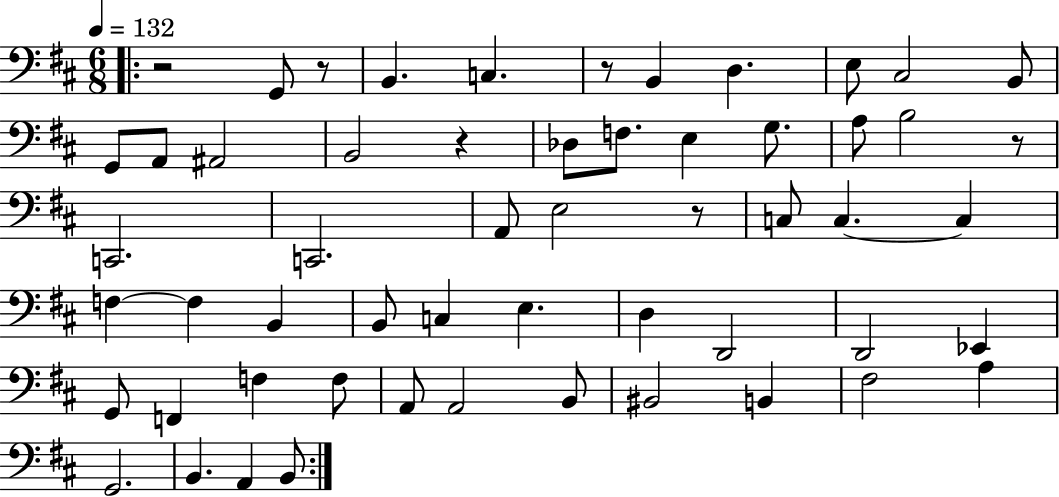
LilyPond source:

{
  \clef bass
  \numericTimeSignature
  \time 6/8
  \key d \major
  \tempo 4 = 132
  \repeat volta 2 { \bar ".|:" r2 g,8 r8 | b,4. c4. | r8 b,4 d4. | e8 cis2 b,8 | \break g,8 a,8 ais,2 | b,2 r4 | des8 f8. e4 g8. | a8 b2 r8 | \break c,2. | c,2. | a,8 e2 r8 | c8 c4.~ c4 | \break f4~ f4 b,4 | b,8 c4 e4. | d4 d,2 | d,2 ees,4 | \break g,8 f,4 f4 f8 | a,8 a,2 b,8 | bis,2 b,4 | fis2 a4 | \break g,2. | b,4. a,4 b,8 | }
}